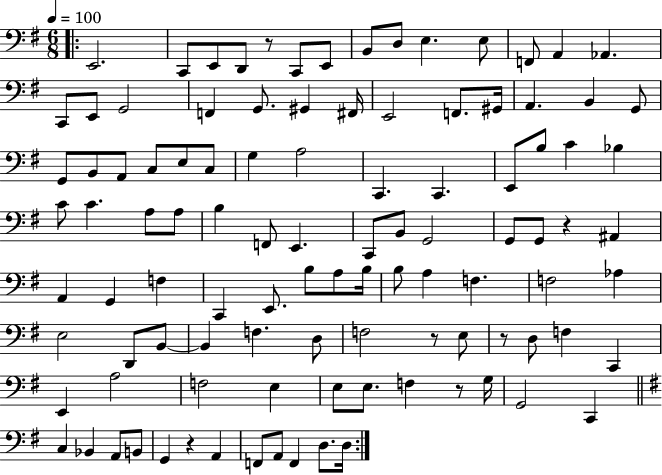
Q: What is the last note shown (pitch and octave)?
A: D3